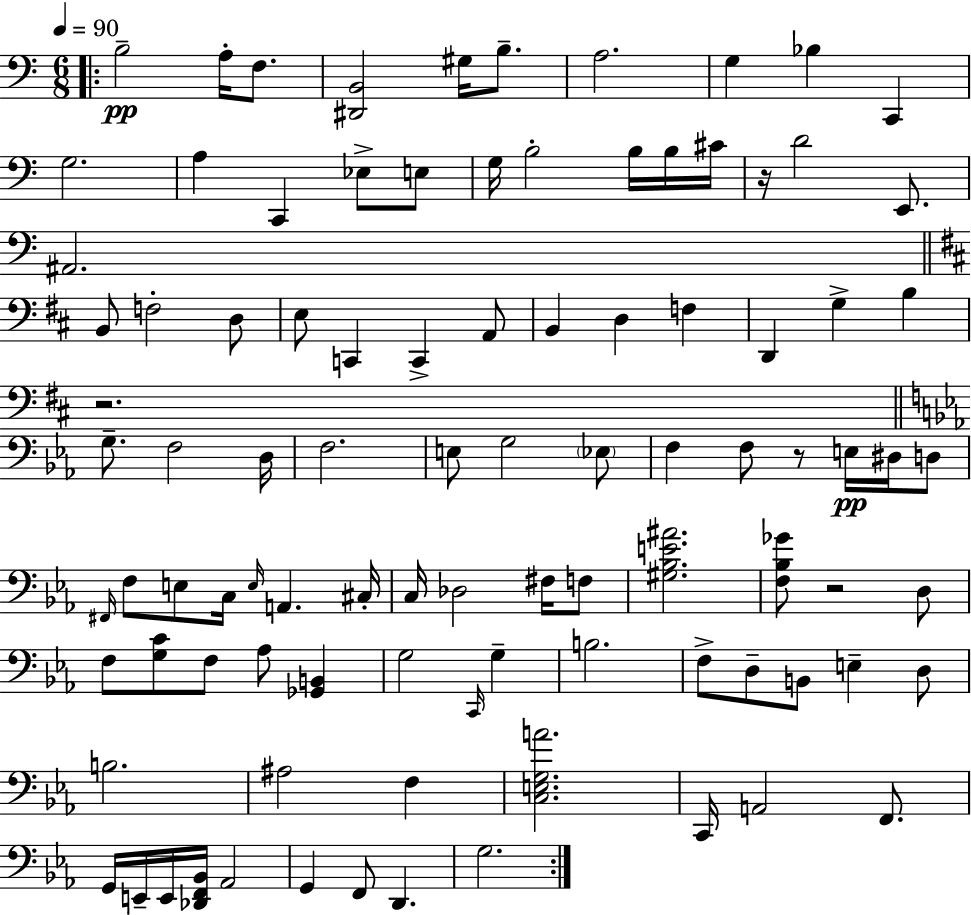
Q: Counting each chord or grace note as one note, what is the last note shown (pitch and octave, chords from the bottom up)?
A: G3